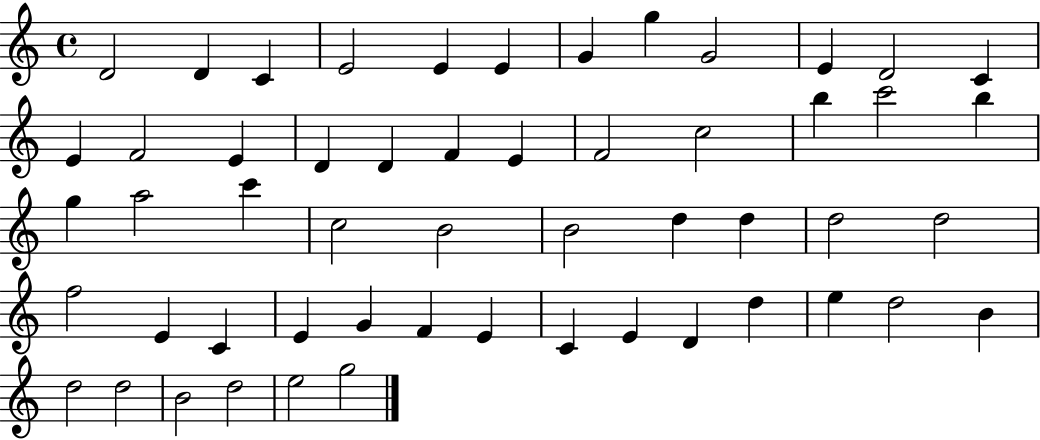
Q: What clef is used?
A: treble